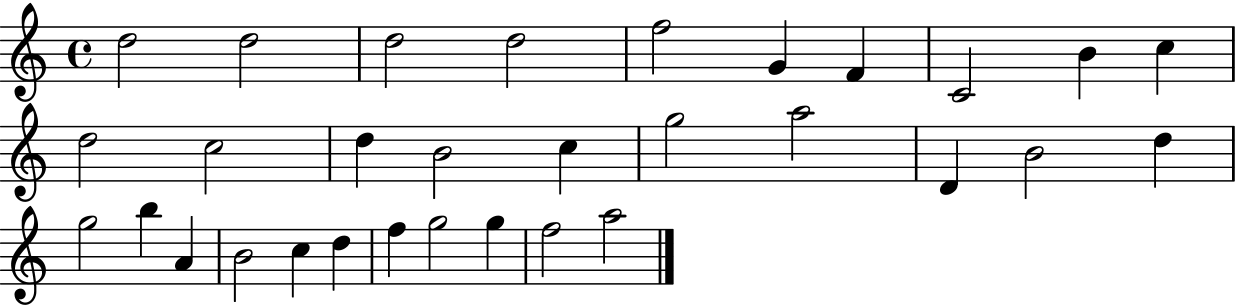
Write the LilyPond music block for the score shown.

{
  \clef treble
  \time 4/4
  \defaultTimeSignature
  \key c \major
  d''2 d''2 | d''2 d''2 | f''2 g'4 f'4 | c'2 b'4 c''4 | \break d''2 c''2 | d''4 b'2 c''4 | g''2 a''2 | d'4 b'2 d''4 | \break g''2 b''4 a'4 | b'2 c''4 d''4 | f''4 g''2 g''4 | f''2 a''2 | \break \bar "|."
}